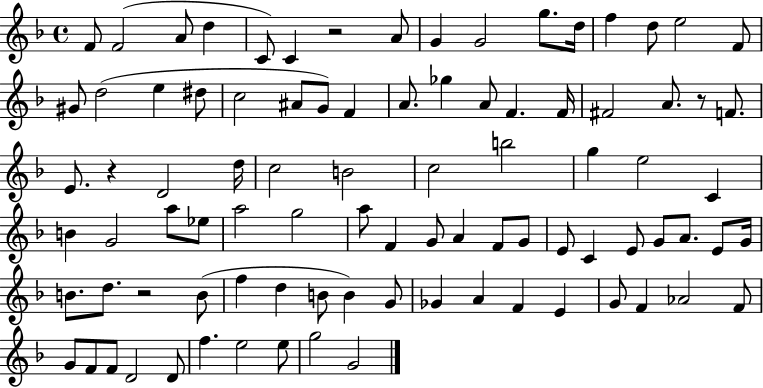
F4/e F4/h A4/e D5/q C4/e C4/q R/h A4/e G4/q G4/h G5/e. D5/s F5/q D5/e E5/h F4/e G#4/e D5/h E5/q D#5/e C5/h A#4/e G4/e F4/q A4/e. Gb5/q A4/e F4/q. F4/s F#4/h A4/e. R/e F4/e. E4/e. R/q D4/h D5/s C5/h B4/h C5/h B5/h G5/q E5/h C4/q B4/q G4/h A5/e Eb5/e A5/h G5/h A5/e F4/q G4/e A4/q F4/e G4/e E4/e C4/q E4/e G4/e A4/e. E4/e G4/s B4/e. D5/e. R/h B4/e F5/q D5/q B4/e B4/q G4/e Gb4/q A4/q F4/q E4/q G4/e F4/q Ab4/h F4/e G4/e F4/e F4/e D4/h D4/e F5/q. E5/h E5/e G5/h G4/h